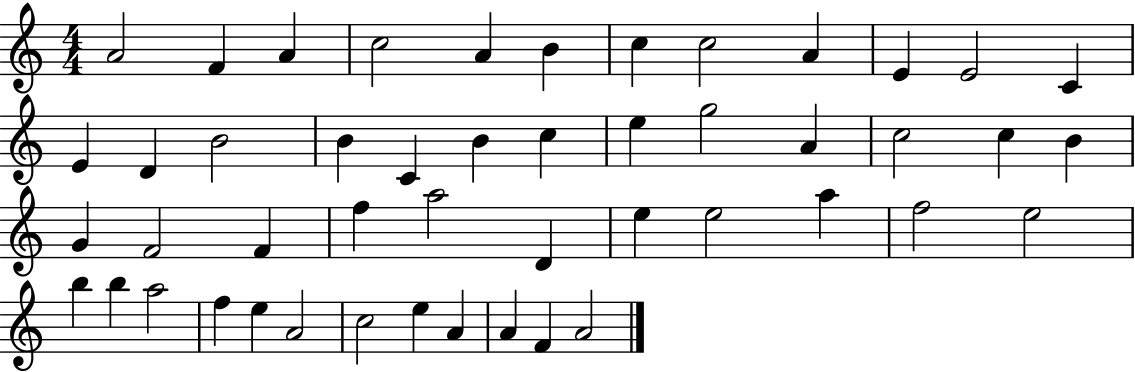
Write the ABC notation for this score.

X:1
T:
M:4/4
L:1/8
K:C
A4 F2 A2 | c4 A2 B2 | c2 c4 A2 | E2 E4 C2 |
E2 D2 B4 | B2 C2 B2 c2 | e2 g4 A2 | c4 c2 B2 |
G2 F4 F2 | f2 a4 D2 | e2 e4 a2 | f4 e4 |
b2 b2 a4 | f2 e2 A4 | c4 e2 A2 | A2 F2 A4 |]